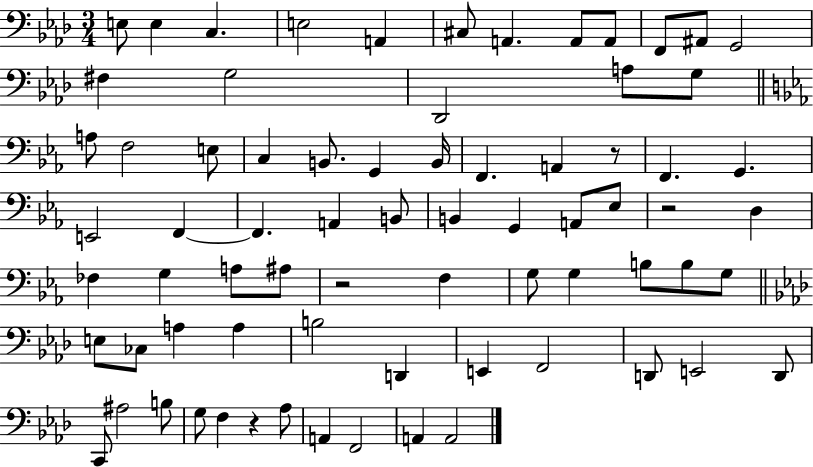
E3/e E3/q C3/q. E3/h A2/q C#3/e A2/q. A2/e A2/e F2/e A#2/e G2/h F#3/q G3/h Db2/h A3/e G3/e A3/e F3/h E3/e C3/q B2/e. G2/q B2/s F2/q. A2/q R/e F2/q. G2/q. E2/h F2/q F2/q. A2/q B2/e B2/q G2/q A2/e Eb3/e R/h D3/q Fb3/q G3/q A3/e A#3/e R/h F3/q G3/e G3/q B3/e B3/e G3/e E3/e Cb3/e A3/q A3/q B3/h D2/q E2/q F2/h D2/e E2/h D2/e C2/e A#3/h B3/e G3/e F3/q R/q Ab3/e A2/q F2/h A2/q A2/h